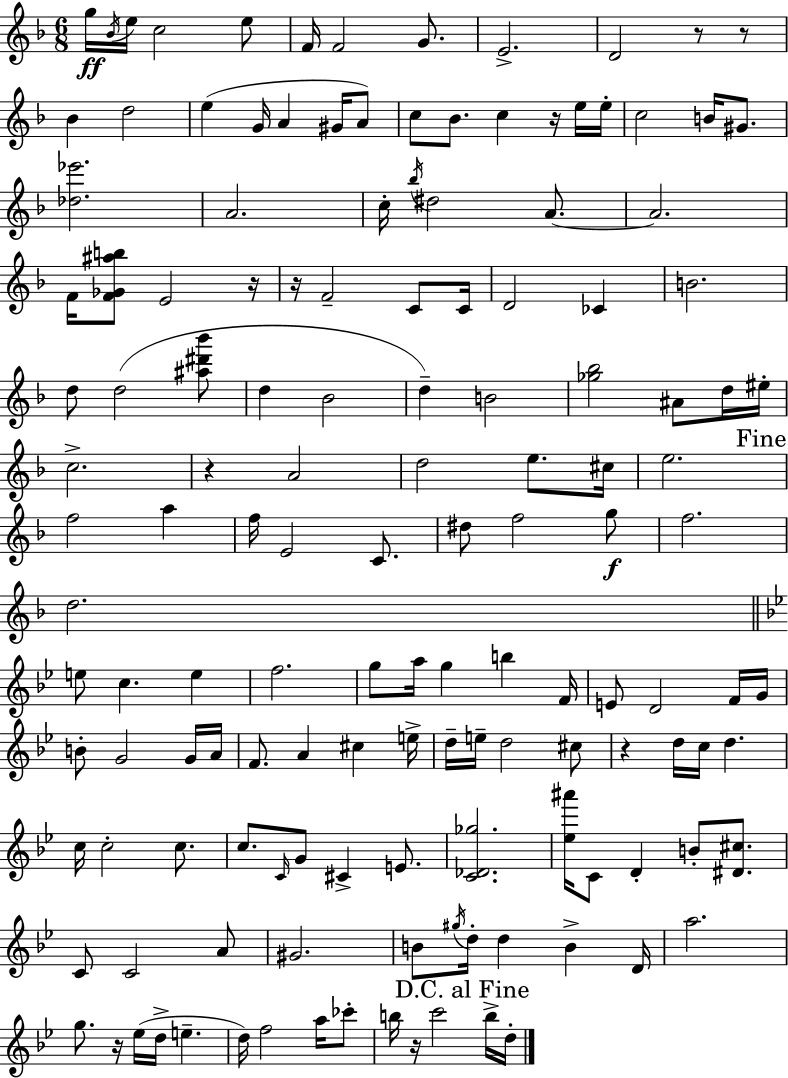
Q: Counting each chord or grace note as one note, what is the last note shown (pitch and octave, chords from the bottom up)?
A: D5